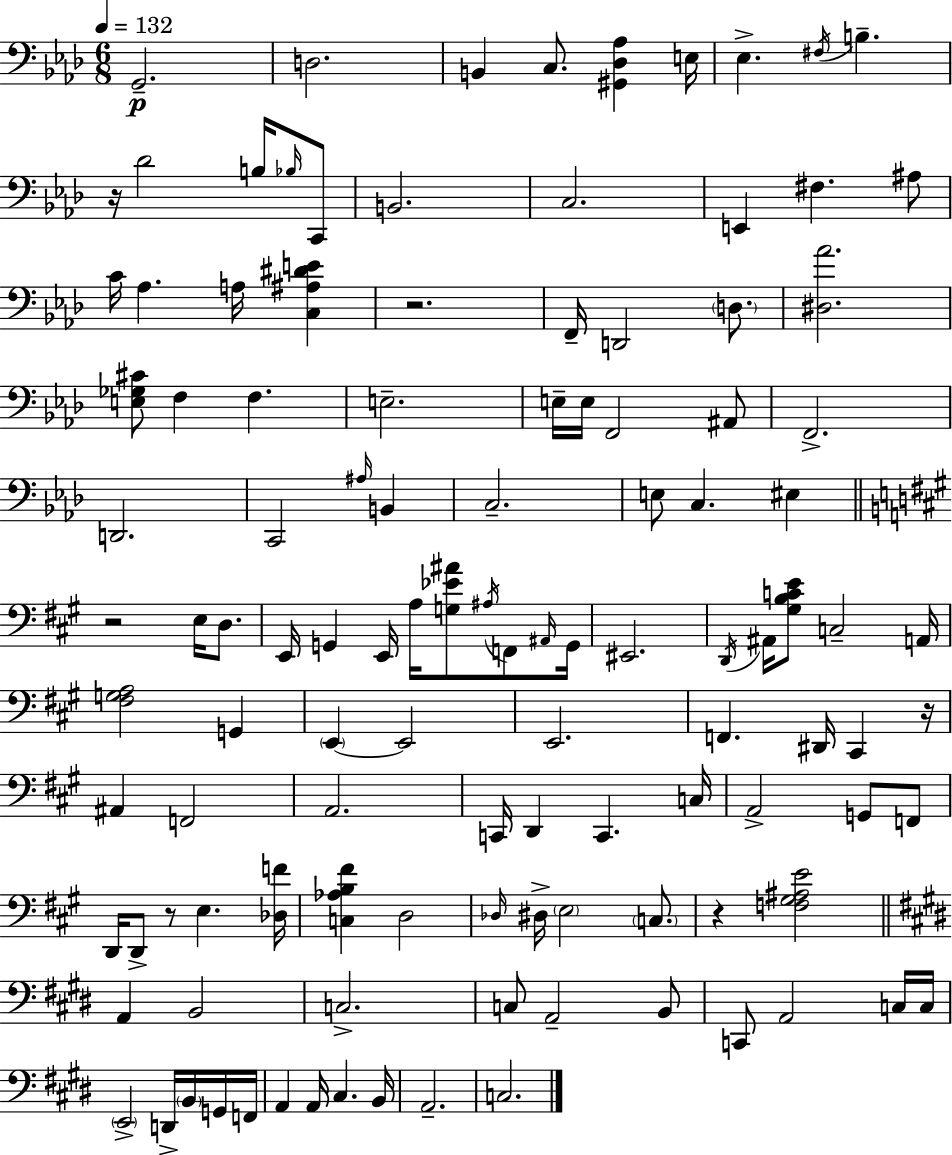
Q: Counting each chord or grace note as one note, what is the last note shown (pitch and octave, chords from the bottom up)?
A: C3